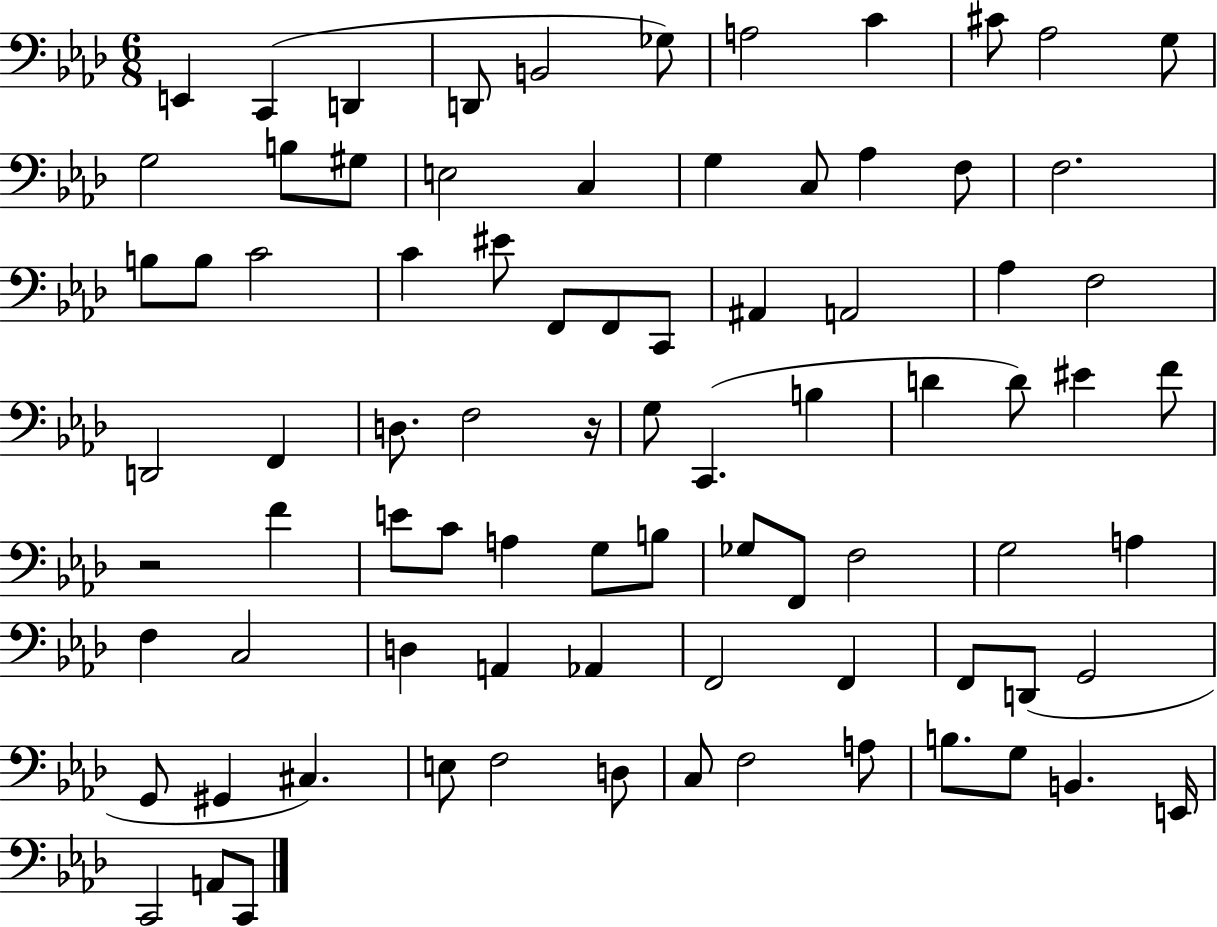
{
  \clef bass
  \numericTimeSignature
  \time 6/8
  \key aes \major
  e,4 c,4( d,4 | d,8 b,2 ges8) | a2 c'4 | cis'8 aes2 g8 | \break g2 b8 gis8 | e2 c4 | g4 c8 aes4 f8 | f2. | \break b8 b8 c'2 | c'4 eis'8 f,8 f,8 c,8 | ais,4 a,2 | aes4 f2 | \break d,2 f,4 | d8. f2 r16 | g8 c,4.( b4 | d'4 d'8) eis'4 f'8 | \break r2 f'4 | e'8 c'8 a4 g8 b8 | ges8 f,8 f2 | g2 a4 | \break f4 c2 | d4 a,4 aes,4 | f,2 f,4 | f,8 d,8( g,2 | \break g,8 gis,4 cis4.) | e8 f2 d8 | c8 f2 a8 | b8. g8 b,4. e,16 | \break c,2 a,8 c,8 | \bar "|."
}